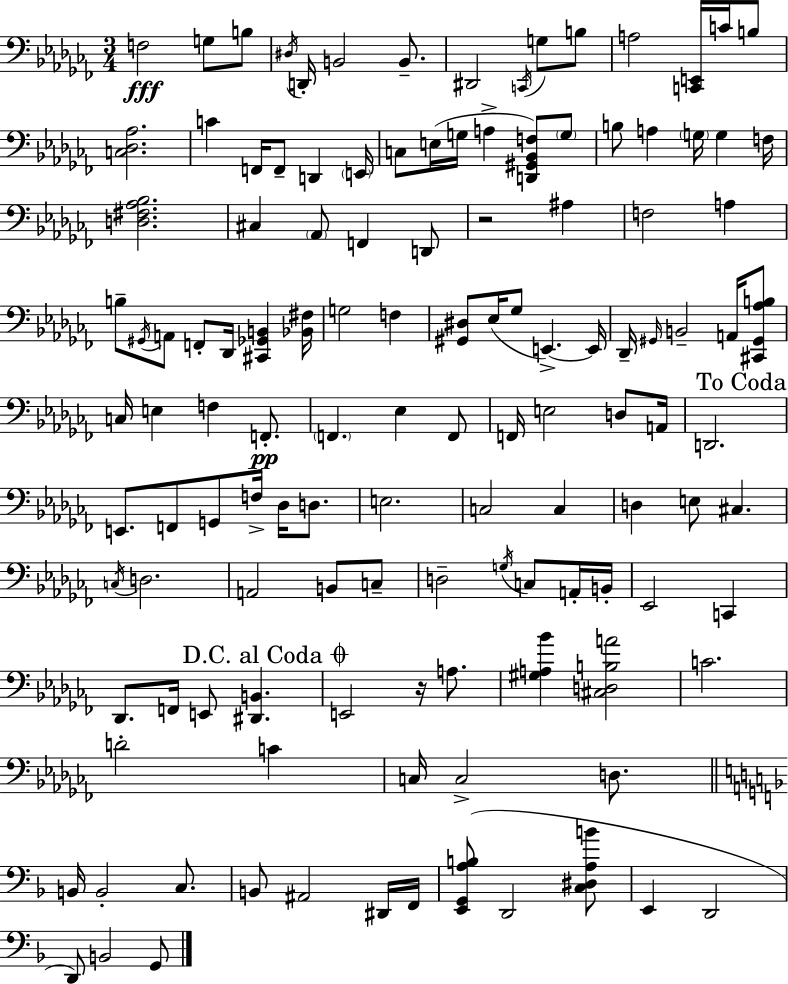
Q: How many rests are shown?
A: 2